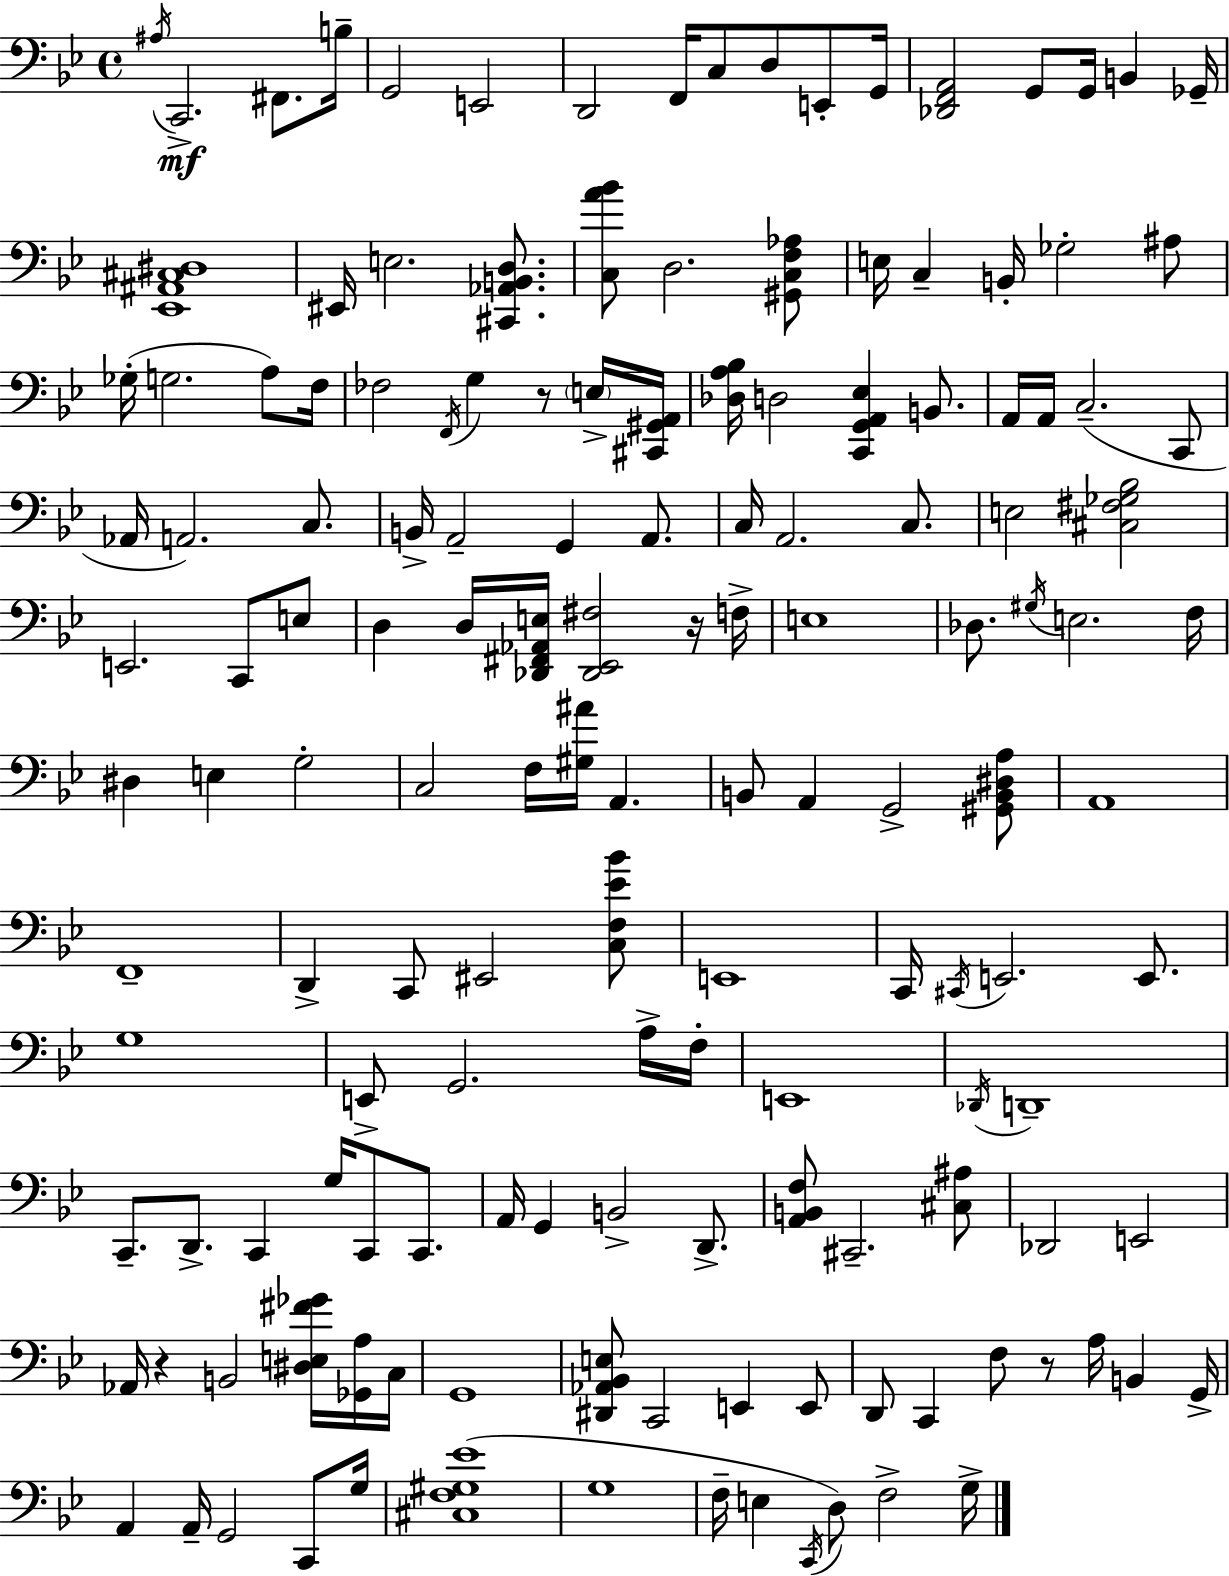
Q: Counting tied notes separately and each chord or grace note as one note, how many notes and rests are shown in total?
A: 149